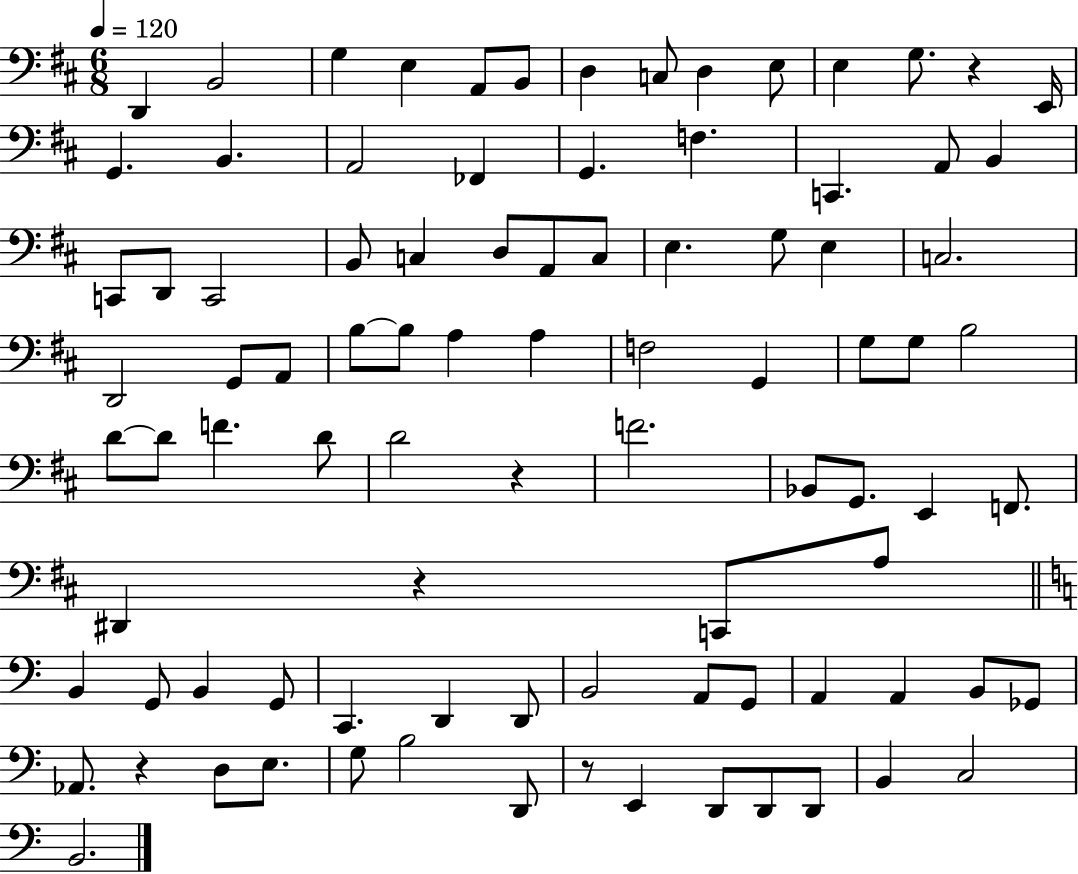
D2/q B2/h G3/q E3/q A2/e B2/e D3/q C3/e D3/q E3/e E3/q G3/e. R/q E2/s G2/q. B2/q. A2/h Fb2/q G2/q. F3/q. C2/q. A2/e B2/q C2/e D2/e C2/h B2/e C3/q D3/e A2/e C3/e E3/q. G3/e E3/q C3/h. D2/h G2/e A2/e B3/e B3/e A3/q A3/q F3/h G2/q G3/e G3/e B3/h D4/e D4/e F4/q. D4/e D4/h R/q F4/h. Bb2/e G2/e. E2/q F2/e. D#2/q R/q C2/e A3/e B2/q G2/e B2/q G2/e C2/q. D2/q D2/e B2/h A2/e G2/e A2/q A2/q B2/e Gb2/e Ab2/e. R/q D3/e E3/e. G3/e B3/h D2/e R/e E2/q D2/e D2/e D2/e B2/q C3/h B2/h.